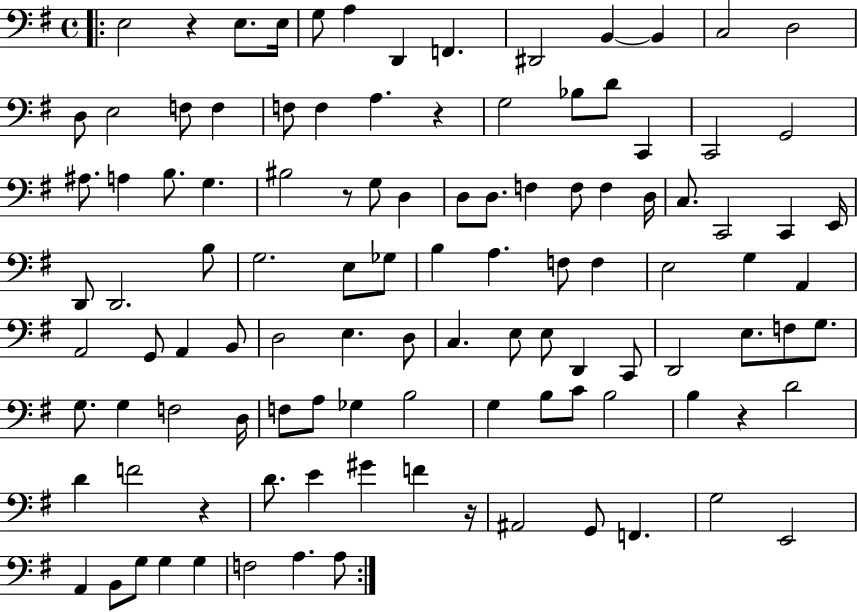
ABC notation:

X:1
T:
M:C
L:1/8
K:G clef=bass
|: E,4 z2 E,3/2 E,/2 | G, A,2 D,,2 =F,,3 | ^D,,4 B,,2- B,,2 | C,4 D,4 |
D, E,4 =F, =F,2 | =F, =F,2 A,3 z2 | G,4 _B, D C,,2 | C,,4 G,,4 |
^A,3/2 =A,2 B,3/2 G,3 | ^B,4 z G, D,2 | D, D,3/2 =F,2 =F, =F,2 D,/2 | C,3/2 C,,4 C,,2 E,,/2 |
D,, D,,6 B, | G,6 E, _G, | B,2 A,3 =F, =F,2 | E,4 G,2 A,,2 |
A,,4 G,, A,,2 B,, | D,4 E,3 D, | C,3 E, E, D,,2 C,, | D,,4 E,3/2 =F, G,3/2 |
G,3/2 G,2 =F,4 D,/2 | =F, A, _G,2 B,4 | G,2 B, C B,4 | B,2 z2 D4 |
D2 =F4 z2 | D3/2 E2 ^G2 =F2 z/2 | ^A,,4 G,, =F,,3 | G,4 E,,4 |
A,,2 B,, G, G,2 G,2 | =F,4 A,3 A, :|